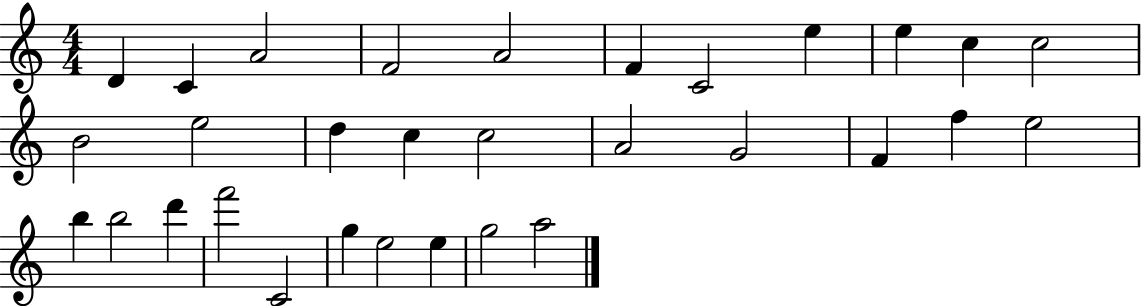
{
  \clef treble
  \numericTimeSignature
  \time 4/4
  \key c \major
  d'4 c'4 a'2 | f'2 a'2 | f'4 c'2 e''4 | e''4 c''4 c''2 | \break b'2 e''2 | d''4 c''4 c''2 | a'2 g'2 | f'4 f''4 e''2 | \break b''4 b''2 d'''4 | f'''2 c'2 | g''4 e''2 e''4 | g''2 a''2 | \break \bar "|."
}